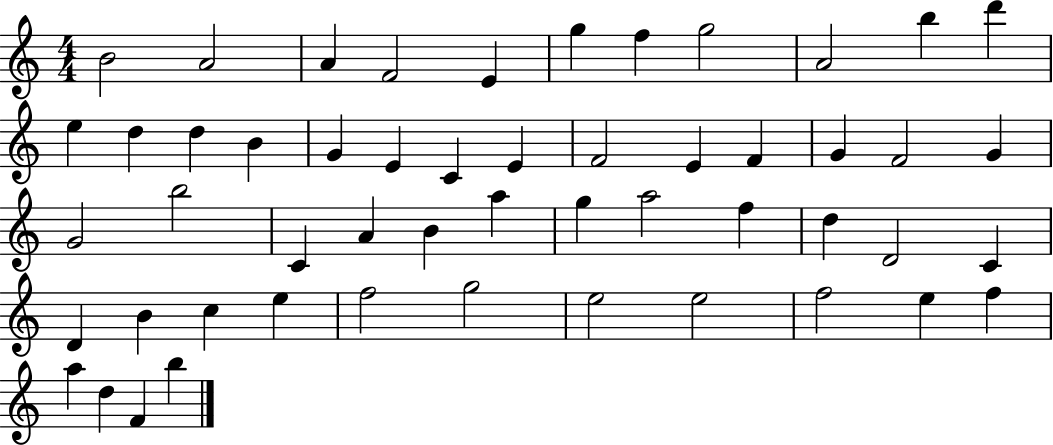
{
  \clef treble
  \numericTimeSignature
  \time 4/4
  \key c \major
  b'2 a'2 | a'4 f'2 e'4 | g''4 f''4 g''2 | a'2 b''4 d'''4 | \break e''4 d''4 d''4 b'4 | g'4 e'4 c'4 e'4 | f'2 e'4 f'4 | g'4 f'2 g'4 | \break g'2 b''2 | c'4 a'4 b'4 a''4 | g''4 a''2 f''4 | d''4 d'2 c'4 | \break d'4 b'4 c''4 e''4 | f''2 g''2 | e''2 e''2 | f''2 e''4 f''4 | \break a''4 d''4 f'4 b''4 | \bar "|."
}